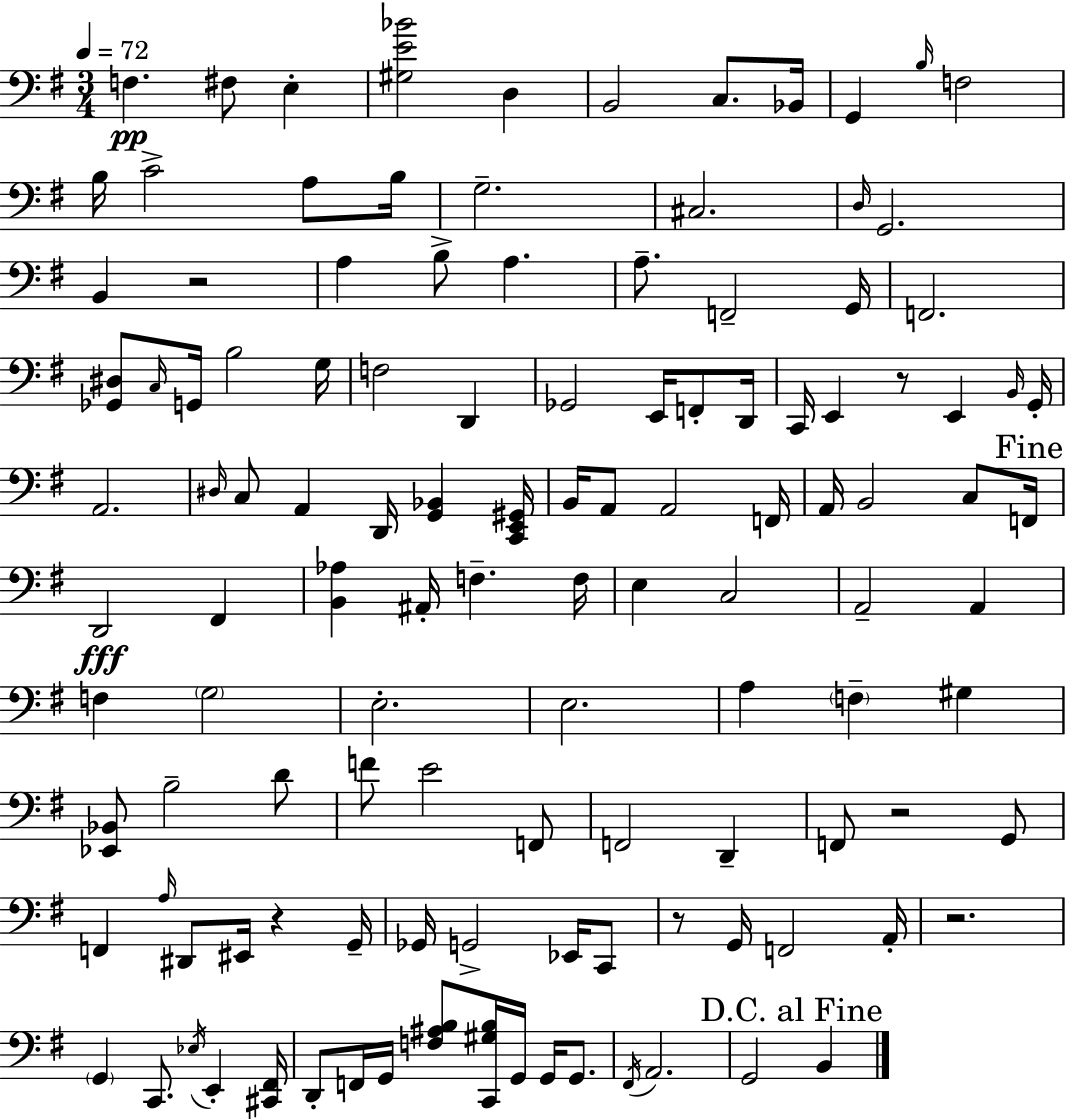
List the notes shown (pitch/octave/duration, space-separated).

F3/q. F#3/e E3/q [G#3,E4,Bb4]/h D3/q B2/h C3/e. Bb2/s G2/q {B3/s} F3/h B3/s C4/h A3/e B3/s G3/h. C#3/h. {D3/s} G2/h. B2/q R/h A3/q B3/e A3/q. A3/e. F2/h G2/s F2/h. [Gb2,D#3]/e {C3/s} G2/s B3/h G3/s F3/h D2/q Gb2/h E2/s F2/e D2/s C2/s E2/q R/e E2/q {B2/s} G2/s A2/h. {D#3/s} C3/e A2/q D2/s [G2,Bb2]/q [C2,E2,G#2]/s B2/s A2/e A2/h F2/s A2/s B2/h C3/e F2/s D2/h F#2/q [B2,Ab3]/q A#2/s F3/q. F3/s E3/q C3/h A2/h A2/q F3/q G3/h E3/h. E3/h. A3/q F3/q G#3/q [Eb2,Bb2]/e B3/h D4/e F4/e E4/h F2/e F2/h D2/q F2/e R/h G2/e F2/q {A3/s} D#2/e E#2/s R/q G2/s Gb2/s G2/h Eb2/s C2/e R/e G2/s F2/h A2/s R/h. G2/q C2/e. {Eb3/s} E2/q [C#2,F#2]/s D2/e F2/s G2/s [F3,A#3,B3]/e [C2,G#3,B3]/s G2/s G2/s G2/e. {F#2/s} A2/h. G2/h B2/q